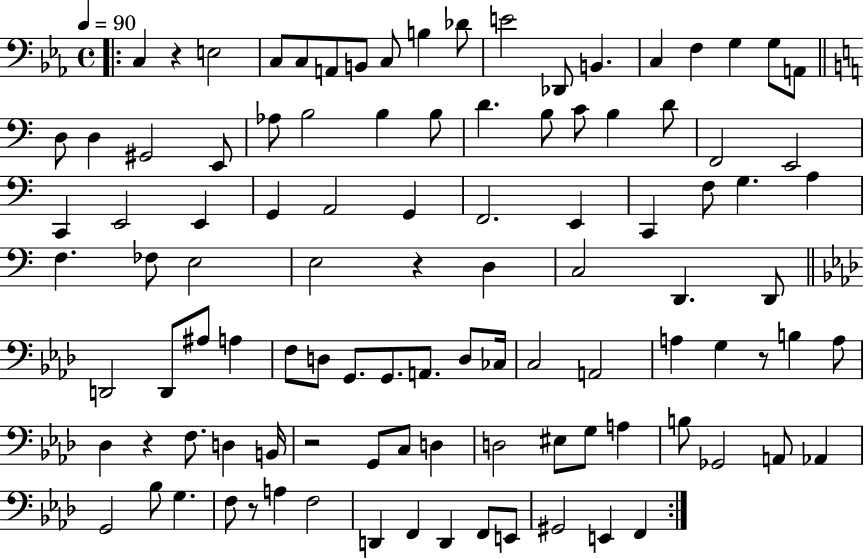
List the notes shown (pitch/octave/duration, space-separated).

C3/q R/q E3/h C3/e C3/e A2/e B2/e C3/e B3/q Db4/e E4/h Db2/e B2/q. C3/q F3/q G3/q G3/e A2/e D3/e D3/q G#2/h E2/e Ab3/e B3/h B3/q B3/e D4/q. B3/e C4/e B3/q D4/e F2/h E2/h C2/q E2/h E2/q G2/q A2/h G2/q F2/h. E2/q C2/q F3/e G3/q. A3/q F3/q. Fb3/e E3/h E3/h R/q D3/q C3/h D2/q. D2/e D2/h D2/e A#3/e A3/q F3/e D3/e G2/e. G2/e. A2/e. D3/e Cb3/s C3/h A2/h A3/q G3/q R/e B3/q A3/e Db3/q R/q F3/e. D3/q B2/s R/h G2/e C3/e D3/q D3/h E#3/e G3/e A3/q B3/e Gb2/h A2/e Ab2/q G2/h Bb3/e G3/q. F3/e R/e A3/q F3/h D2/q F2/q D2/q F2/e E2/e G#2/h E2/q F2/q